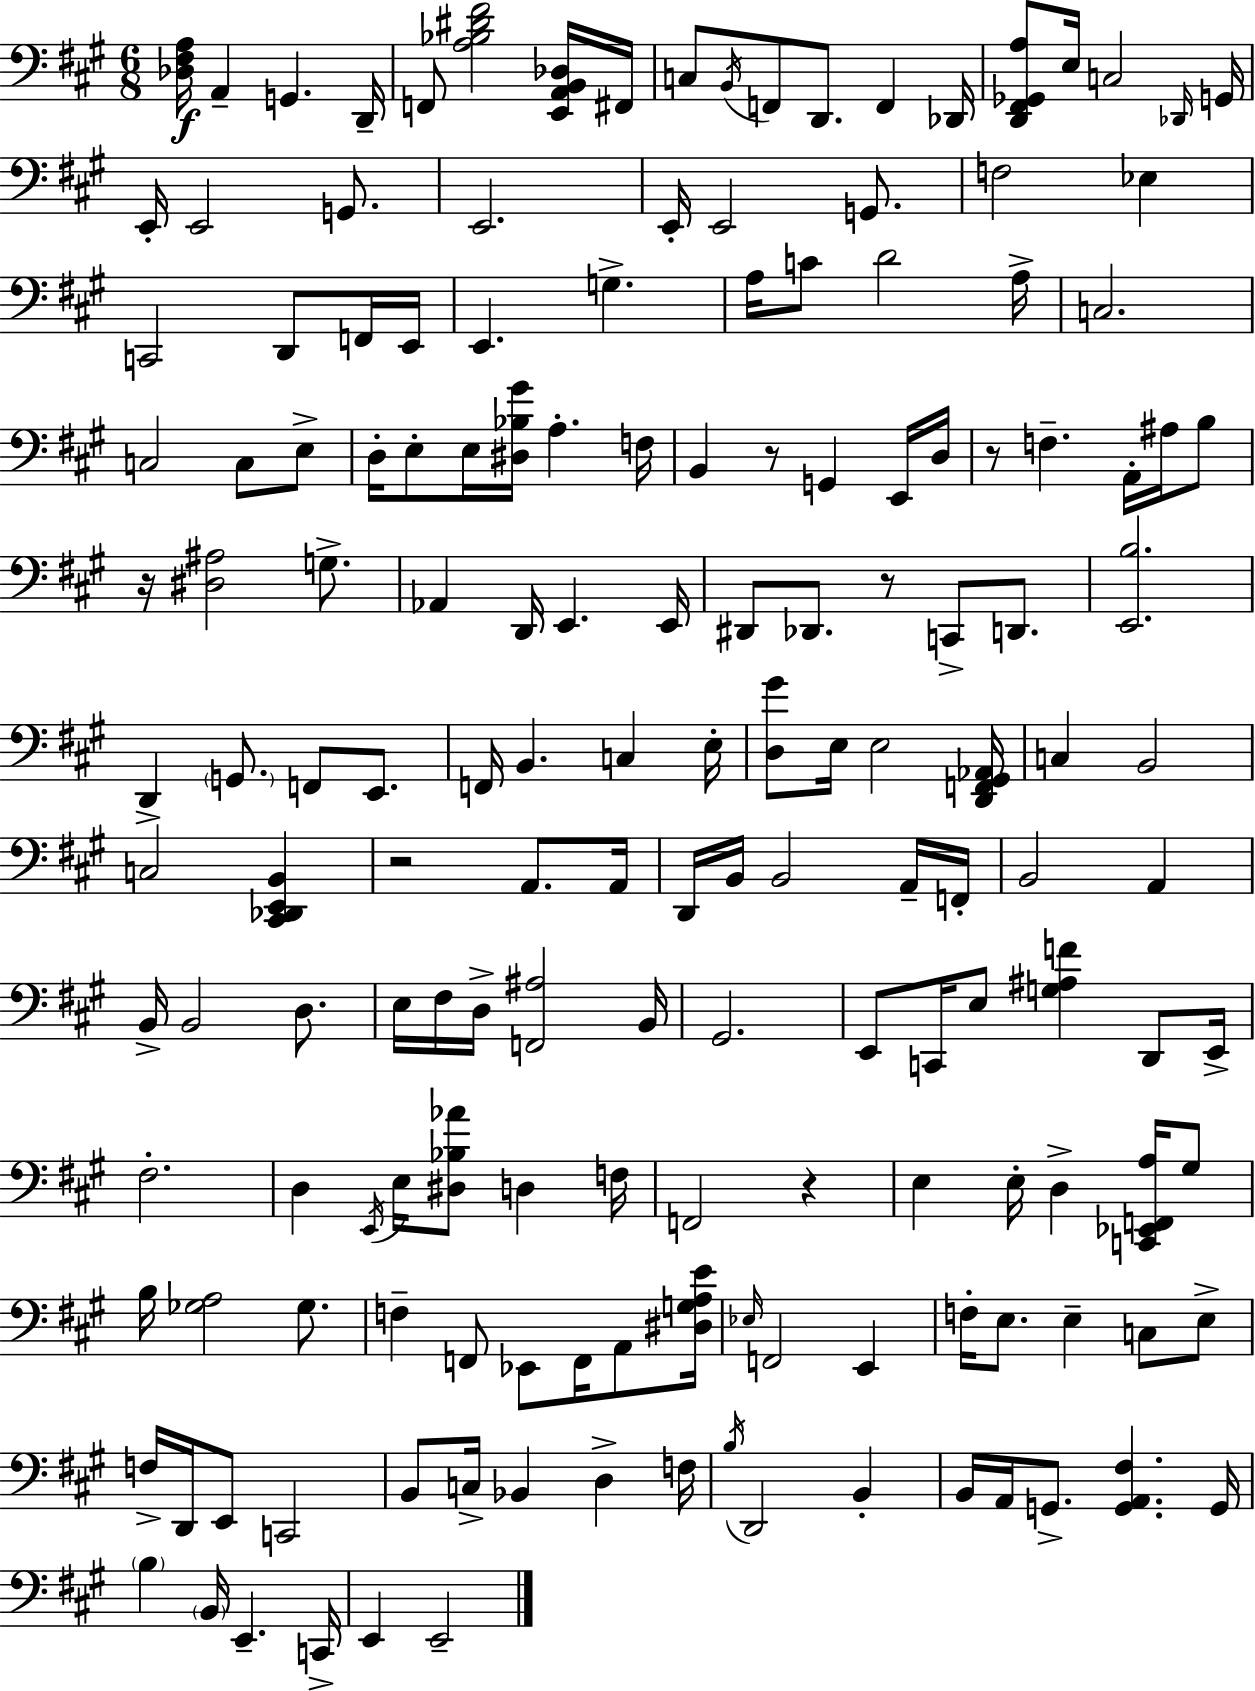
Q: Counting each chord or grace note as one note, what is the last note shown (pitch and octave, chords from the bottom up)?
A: E2